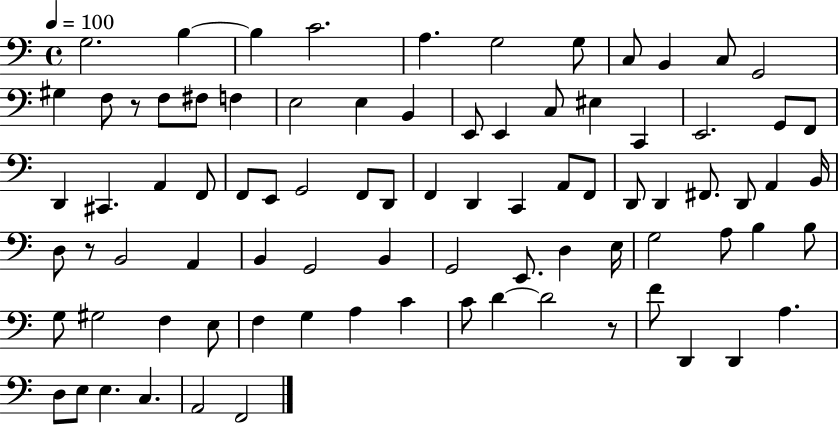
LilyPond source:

{
  \clef bass
  \time 4/4
  \defaultTimeSignature
  \key c \major
  \tempo 4 = 100
  g2. b4~ | b4 c'2. | a4. g2 g8 | c8 b,4 c8 g,2 | \break gis4 f8 r8 f8 fis8 f4 | e2 e4 b,4 | e,8 e,4 c8 eis4 c,4 | e,2. g,8 f,8 | \break d,4 cis,4. a,4 f,8 | f,8 e,8 g,2 f,8 d,8 | f,4 d,4 c,4 a,8 f,8 | d,8 d,4 fis,8. d,8 a,4 b,16 | \break d8 r8 b,2 a,4 | b,4 g,2 b,4 | g,2 e,8. d4 e16 | g2 a8 b4 b8 | \break g8 gis2 f4 e8 | f4 g4 a4 c'4 | c'8 d'4~ d'2 r8 | f'8 d,4 d,4 a4. | \break d8 e8 e4. c4. | a,2 f,2 | \bar "|."
}